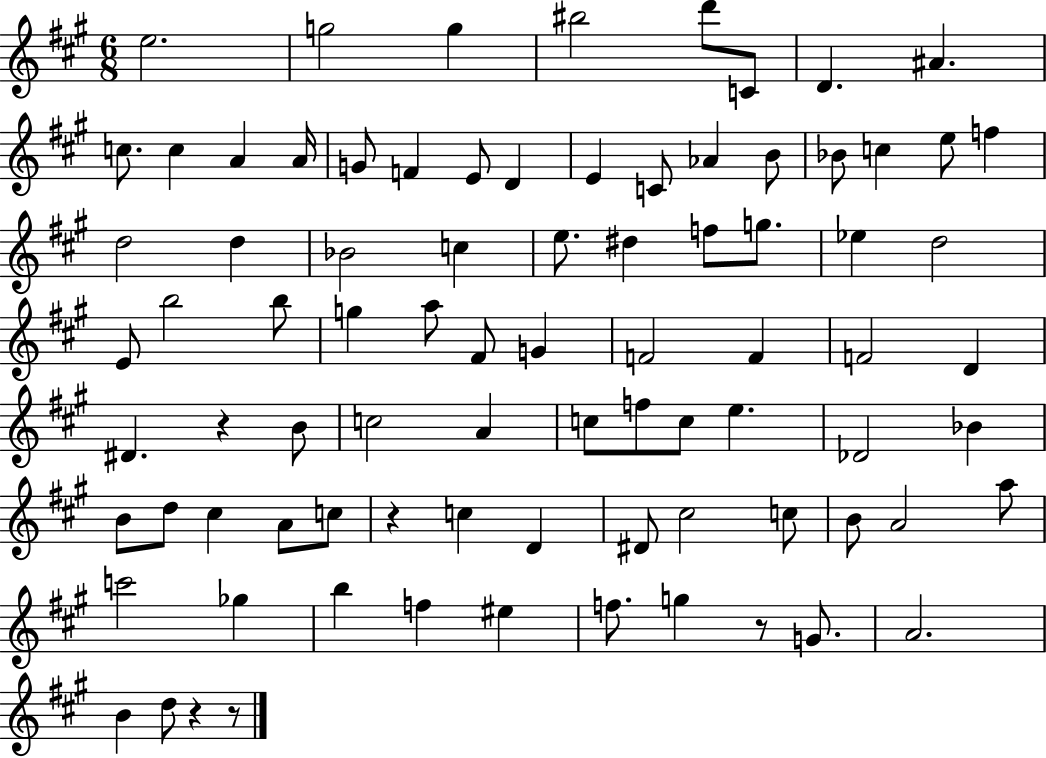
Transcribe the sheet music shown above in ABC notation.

X:1
T:
M:6/8
L:1/8
K:A
e6 | =g4 =g2 | ^b4 d' =C | D3 ^A3 |
=c3/2 =c2 A2 A/2 | =G =F2 E D2 | E2 =C _A2 B | _B =c2 e =f2 |
d4 d2 | _B4 =c2 | e3/2 ^d2 =f =g3/2 | _e2 d4 |
E b4 b | =g2 a F =G2 | =F4 =F2 | =F4 D2 |
^D3 z2 B | =c4 A2 | =c =f =c e3 | _D4 _B2 |
B d c2 A =c | z2 =c2 D2 | ^D c4 =c | B A4 a |
=c'4 _g2 | b2 =f2 ^e2 | =f3/2 =g2 z =G3/2 | A6 |
B2 d z2 z |]